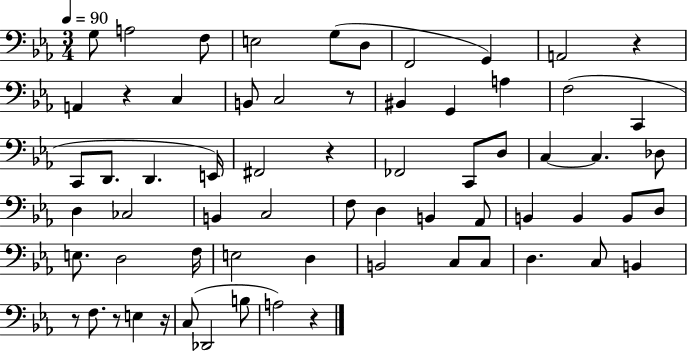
G3/e A3/h F3/e E3/h G3/e D3/e F2/h G2/q A2/h R/q A2/q R/q C3/q B2/e C3/h R/e B#2/q G2/q A3/q F3/h C2/q C2/e D2/e. D2/q. E2/s F#2/h R/q Fb2/h C2/e D3/e C3/q C3/q. Db3/e D3/q Cb3/h B2/q C3/h F3/e D3/q B2/q Ab2/e B2/q B2/q B2/e D3/e E3/e. D3/h F3/s E3/h D3/q B2/h C3/e C3/e D3/q. C3/e B2/q R/e F3/e. R/e E3/q R/s C3/e Db2/h B3/e A3/h R/q